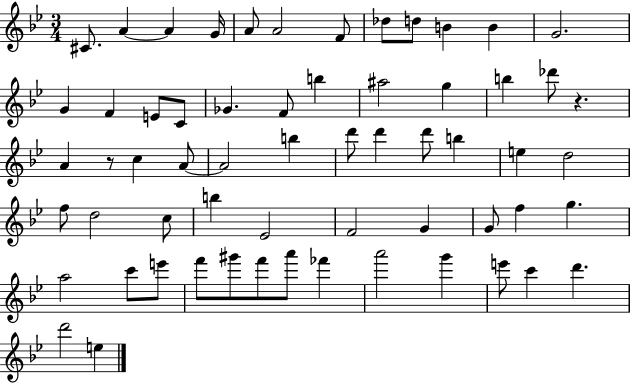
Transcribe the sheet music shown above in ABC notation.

X:1
T:
M:3/4
L:1/8
K:Bb
^C3/2 A2- A2 G/2 | A A4 F | _d =d =B2 =B2 | G6 |
G2 F2 =E C | _G3 F =b2 | ^a4 g2 | =b2 _d' z3 |
A2 z c2 A- | A4 =b2 | d' d'2 d' =b2 | =e2 d4 |
f d4 c | =b2 E4 | F4 G2 | G f2 g3 |
a4 c' =e' | f' ^g' f' a' _f'2 | a'4 g'2 | =e' c'2 d'3 |
d'4 =e2 |]